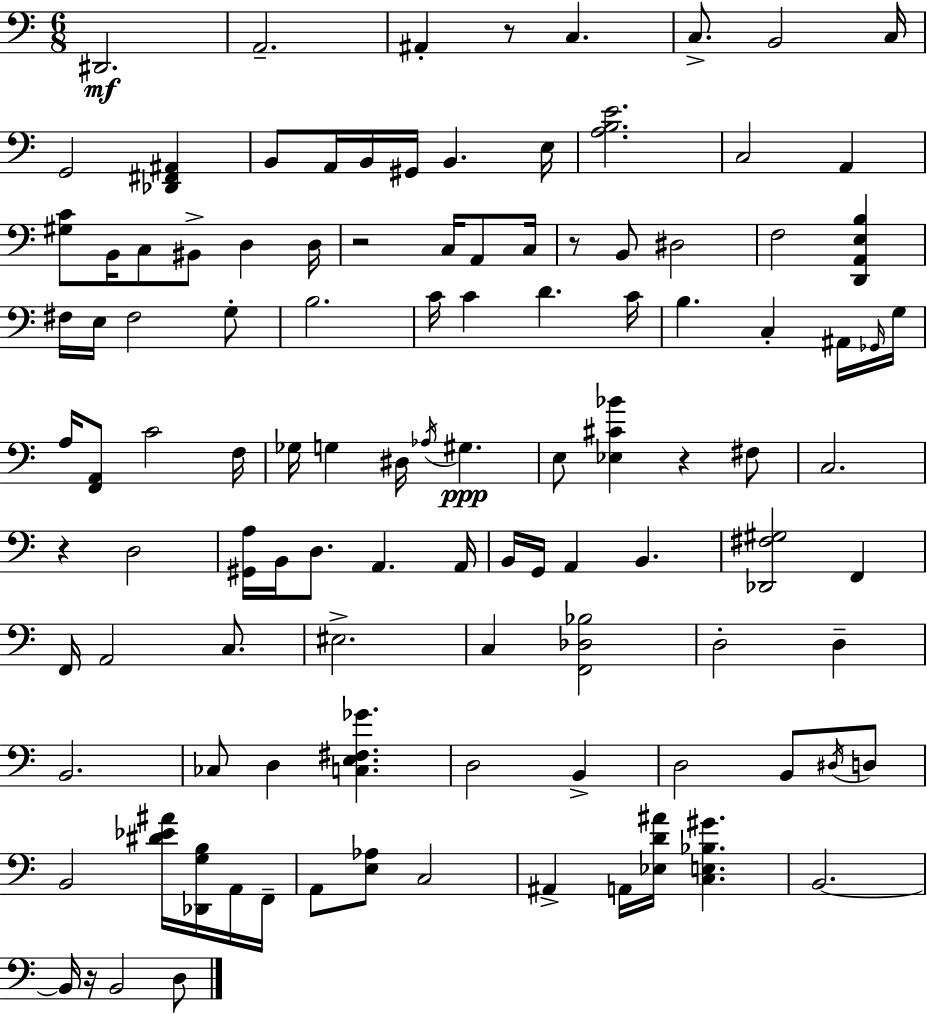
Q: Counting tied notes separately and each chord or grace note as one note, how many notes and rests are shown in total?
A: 110